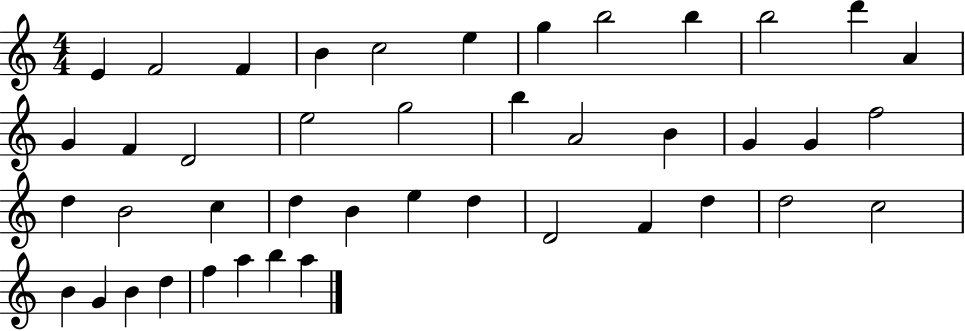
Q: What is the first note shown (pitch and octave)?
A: E4